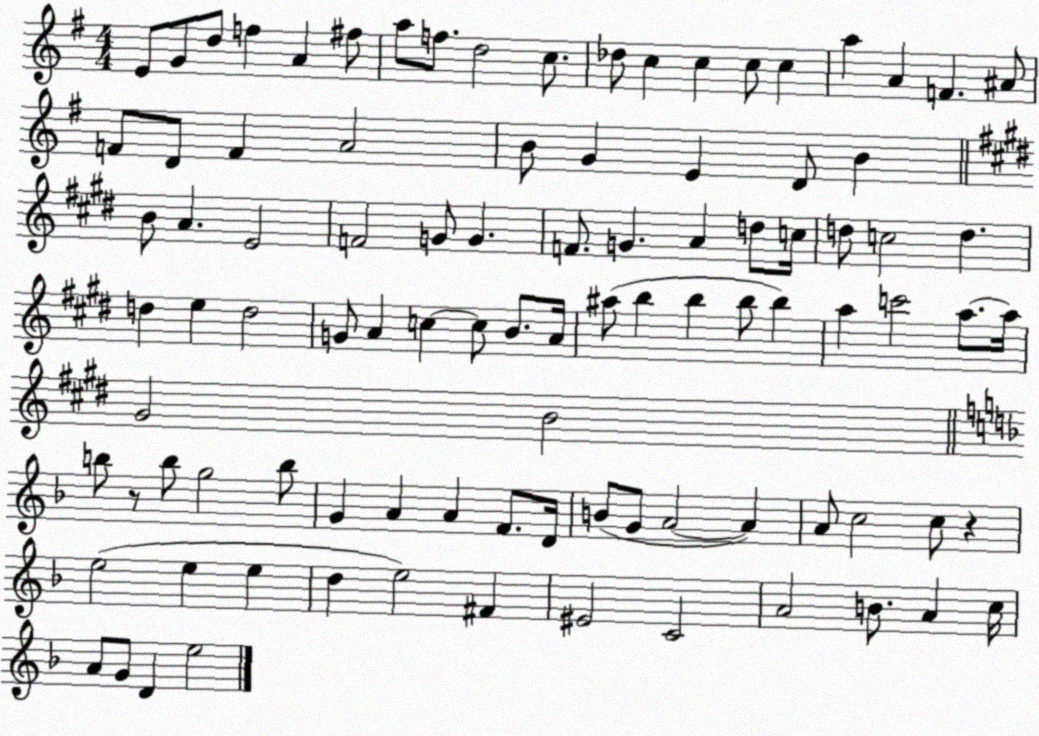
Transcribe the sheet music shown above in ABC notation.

X:1
T:
M:4/4
L:1/8
K:G
E G d =f2 A2 ^f | a =f3/2 d4 c3/2 | _d c2 c2 c c2 | a2 A2 =F3 ^A |
=F D =F2 A4 | B G2 E2 D B2 ||
K:E
B A3 E4 | =F4 =G =G3 | =F3/2 =G3 A2 =d =c/2 | =d =c4 =d3 |
=d2 e2 =d4 | =G A2 =c2- =c B3/2 A/2 | (^a b2 b2 b b2) | a2 =c'4 a3/2- a/2 |
G4 B4 ||
K:F
=b z =b g4 =b | G2 A2 A2 F3/2 D/2 | (=B G A4- A2) | A c4 c z2 |
(e4 e2 e2 | d2 e4) ^F2 | ^E4 C4 | A4 =B3/2 A2 c/2 |
A G D2 e4 |]